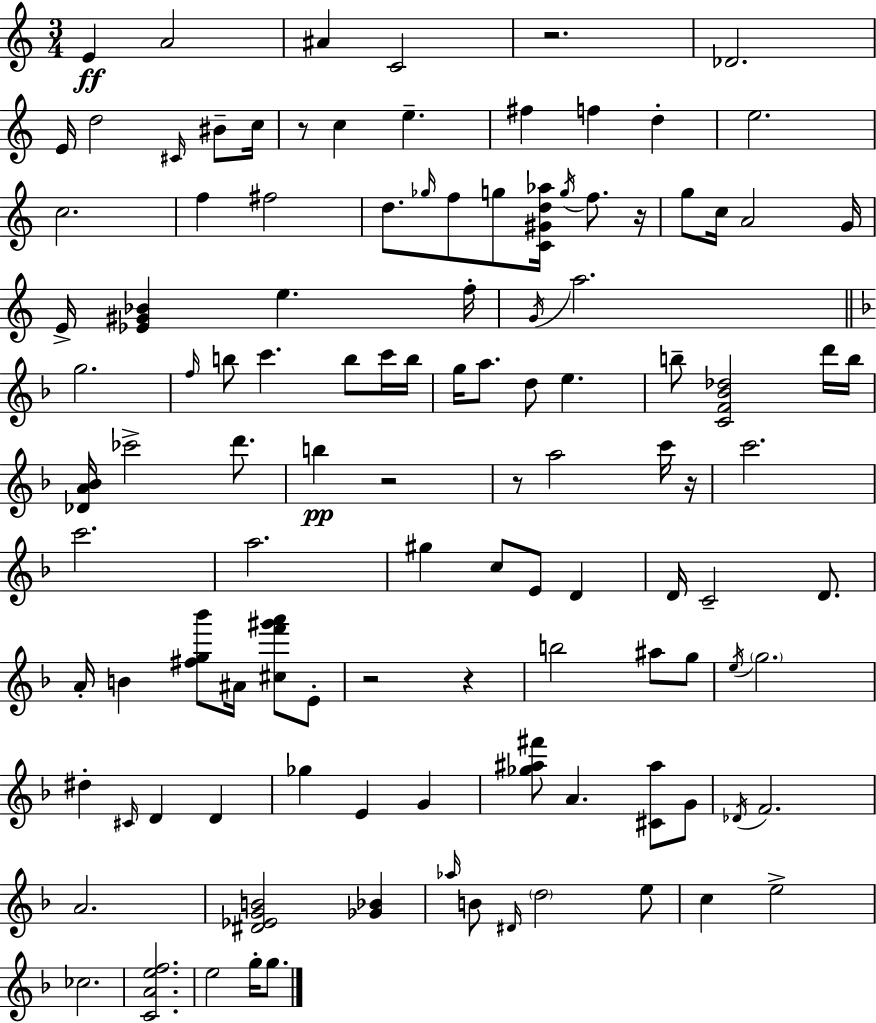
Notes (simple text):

E4/q A4/h A#4/q C4/h R/h. Db4/h. E4/s D5/h {C#4/s} B#4/e C5/s R/e C5/q E5/q. F#5/q F5/q D5/q E5/h. C5/h. F5/q F#5/h D5/e. {Gb5/s} F5/e G5/e [C4,G#4,D5,Ab5]/s {G5/s} F5/e. R/s G5/e C5/s A4/h G4/s E4/s [Eb4,G#4,Bb4]/q E5/q. F5/s {G4/s} A5/h. G5/h. {F5/s} B5/e C6/q. B5/e C6/s B5/s G5/s A5/e. D5/e E5/q. B5/e [C4,F4,Bb4,Db5]/h D6/s B5/s [Db4,A4,Bb4]/s Cb6/h D6/e. B5/q R/h R/e A5/h C6/s R/s C6/h. C6/h. A5/h. G#5/q C5/e E4/e D4/q D4/s C4/h D4/e. A4/s B4/q [F#5,G5,Bb6]/e A#4/s [C#5,F6,G#6,A6]/e E4/e R/h R/q B5/h A#5/e G5/e {E5/s} G5/h. D#5/q {C#4/s} D4/q D4/q Gb5/q E4/q G4/q [Gb5,A#5,F#6]/e A4/q. [C#4,A#5]/e G4/e {Db4/s} F4/h. A4/h. [D#4,Eb4,G4,B4]/h [Gb4,Bb4]/q {Ab5/s} B4/e {D#4/s} D5/h E5/e C5/q E5/h Cb5/h. [C4,A4,E5,F5]/h. E5/h G5/s G5/e.